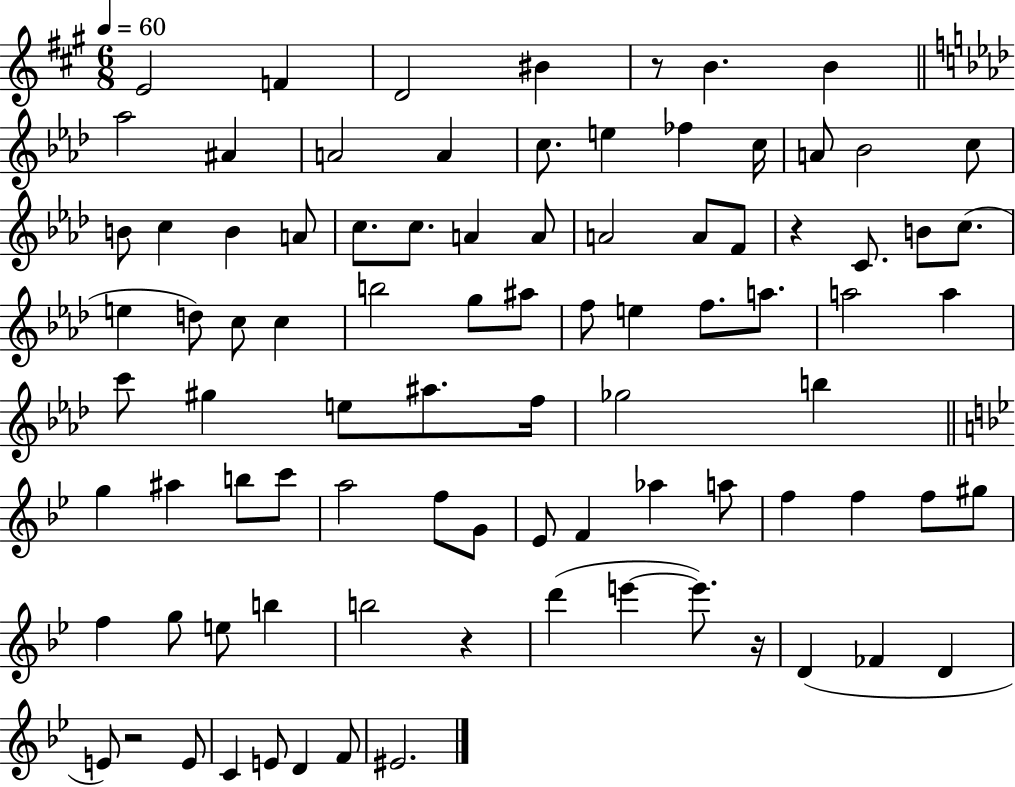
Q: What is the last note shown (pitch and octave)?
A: E#4